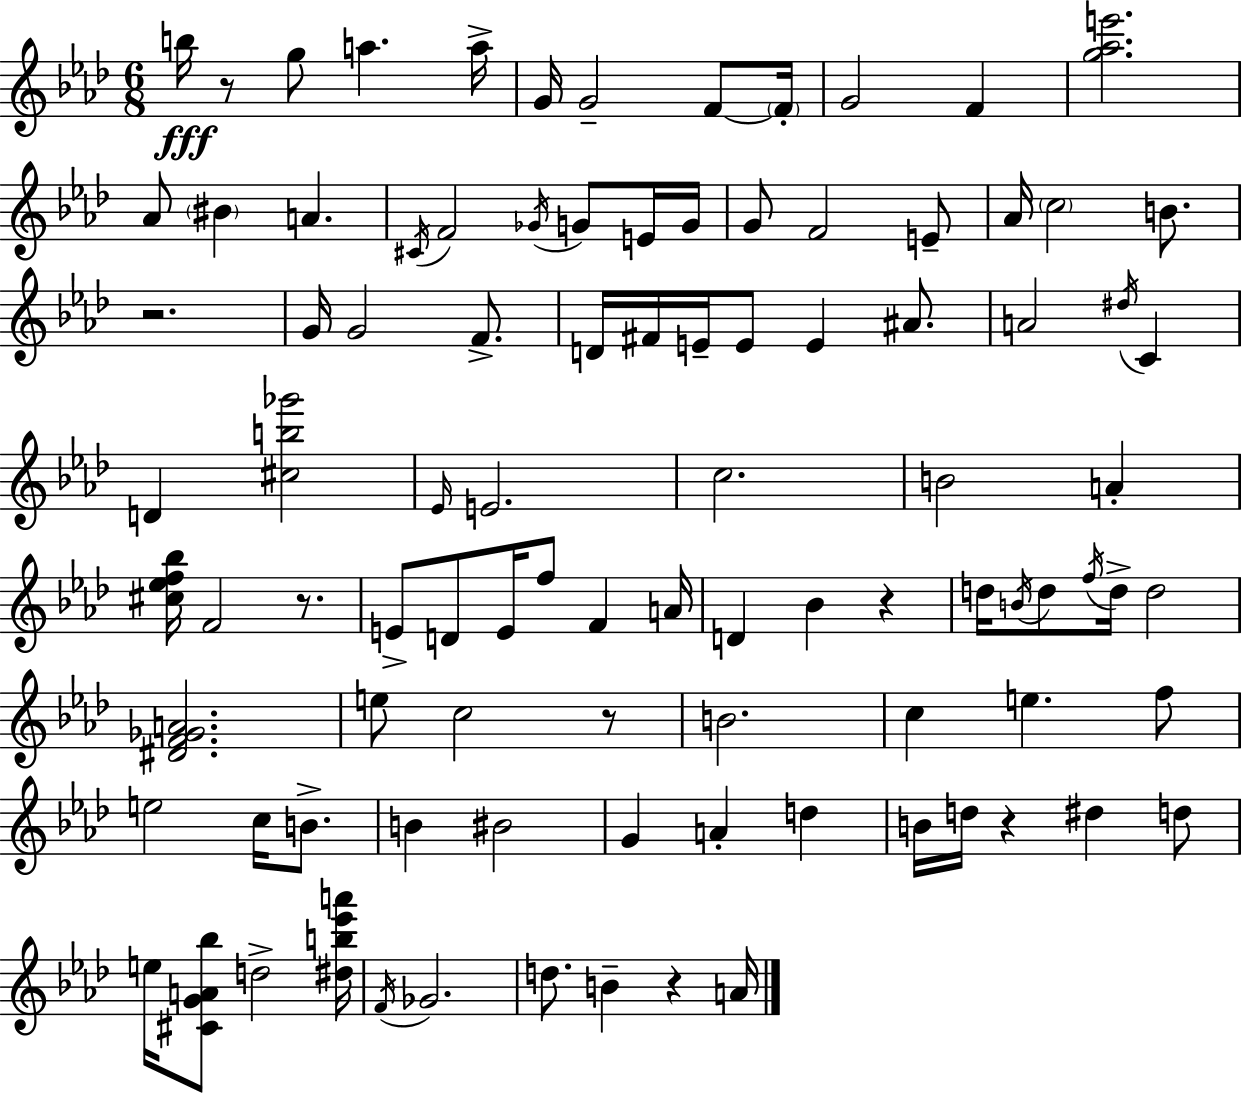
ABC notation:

X:1
T:
M:6/8
L:1/8
K:Ab
!fff!=b/2 z g =a3 !accent!=a/2 | G/2 !tenuto!G4 F- .F/2 | G4 F2 | [ga=e']6 |
A ^B2 =A3 | {/^C/2} F4 {/_G/2} =G =E/2 =G/2 | G F4 !tenuto!=E | A/2 c4 =B3/2 |
z6 | G/2 G4 !accent!F3/2 | =D/2 ^F/2 !tenuto!=E/2 =E =E2 ^A3/2 | =A4 {/^d/2} C2 |
=D2 [^c=b_g']4 | {E/2} =E6 | c6 | =B4 .=A2 |
[^cefb]/2 F4 z3/2 | !accent!=E =D =E/2 f F2 =A/2 | =D2 B2 z2 | =d/2 {/=B/2} =d {/f/2} !accent!=d/2 =d4 |
[^DF_G=A]6 | =e c4 z | =B6 | c2 =e3 f |
=e4 c/2 !accent!=B3/2 | =B2 ^B4 | G2 .=A2 =d2 | =B/2 =d/2 z2 ^d2 =d |
=e/2 [^CG=Ab] !accent!=d4 [^d=b_e'=a']/2 | {/F/2} _G6 | =d3/2 !tenuto!=B2 z2 =A/2 |]